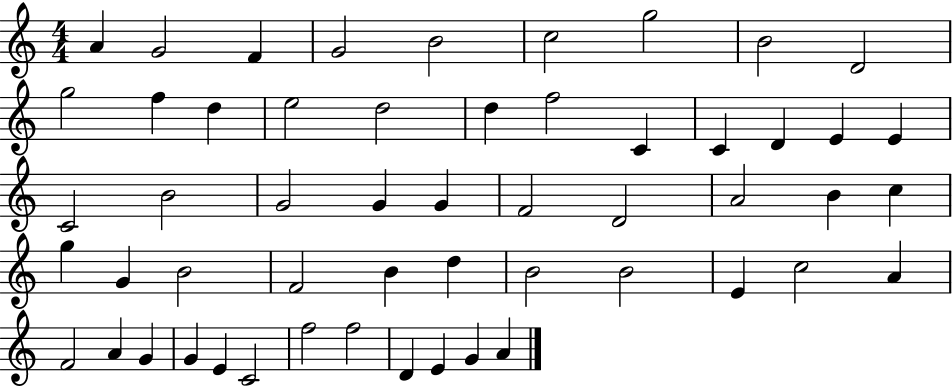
{
  \clef treble
  \numericTimeSignature
  \time 4/4
  \key c \major
  a'4 g'2 f'4 | g'2 b'2 | c''2 g''2 | b'2 d'2 | \break g''2 f''4 d''4 | e''2 d''2 | d''4 f''2 c'4 | c'4 d'4 e'4 e'4 | \break c'2 b'2 | g'2 g'4 g'4 | f'2 d'2 | a'2 b'4 c''4 | \break g''4 g'4 b'2 | f'2 b'4 d''4 | b'2 b'2 | e'4 c''2 a'4 | \break f'2 a'4 g'4 | g'4 e'4 c'2 | f''2 f''2 | d'4 e'4 g'4 a'4 | \break \bar "|."
}